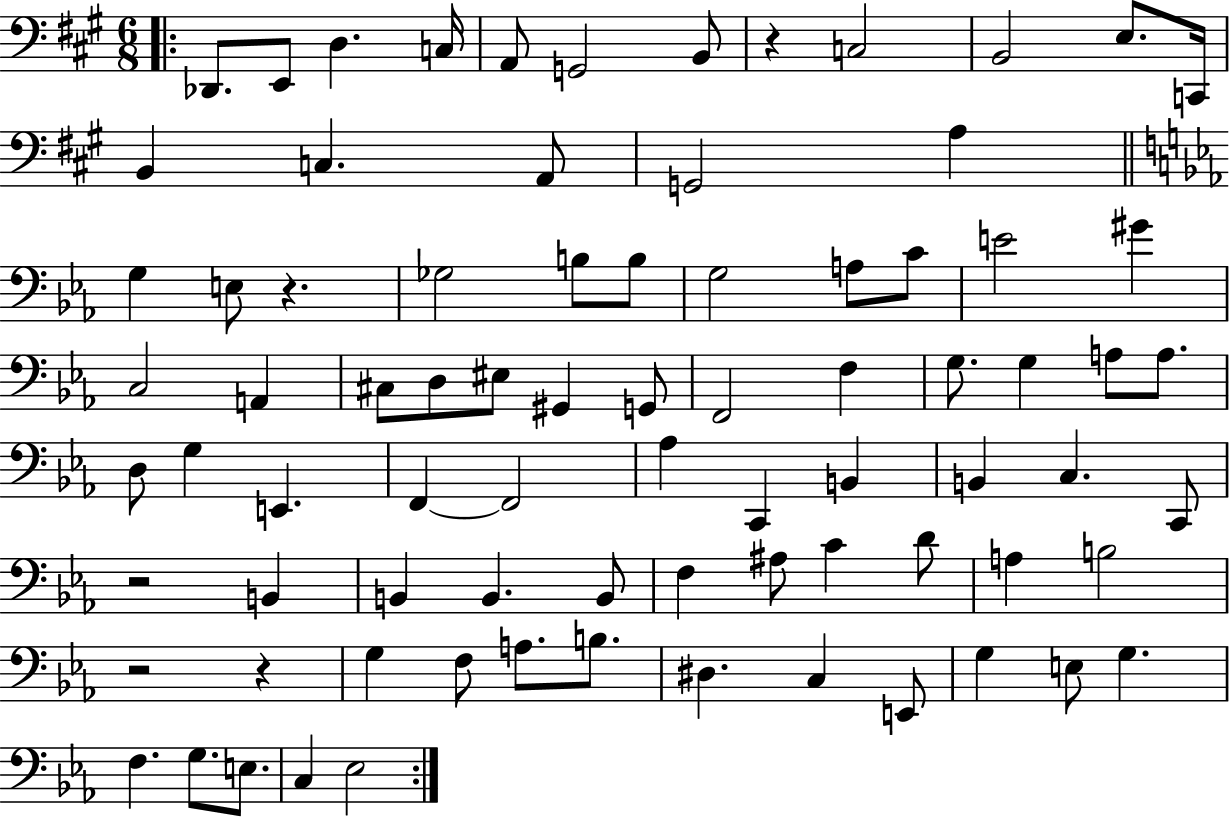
{
  \clef bass
  \numericTimeSignature
  \time 6/8
  \key a \major
  \repeat volta 2 { \bar ".|:" des,8. e,8 d4. c16 | a,8 g,2 b,8 | r4 c2 | b,2 e8. c,16 | \break b,4 c4. a,8 | g,2 a4 | \bar "||" \break \key ees \major g4 e8 r4. | ges2 b8 b8 | g2 a8 c'8 | e'2 gis'4 | \break c2 a,4 | cis8 d8 eis8 gis,4 g,8 | f,2 f4 | g8. g4 a8 a8. | \break d8 g4 e,4. | f,4~ f,2 | aes4 c,4 b,4 | b,4 c4. c,8 | \break r2 b,4 | b,4 b,4. b,8 | f4 ais8 c'4 d'8 | a4 b2 | \break r2 r4 | g4 f8 a8. b8. | dis4. c4 e,8 | g4 e8 g4. | \break f4. g8. e8. | c4 ees2 | }
}